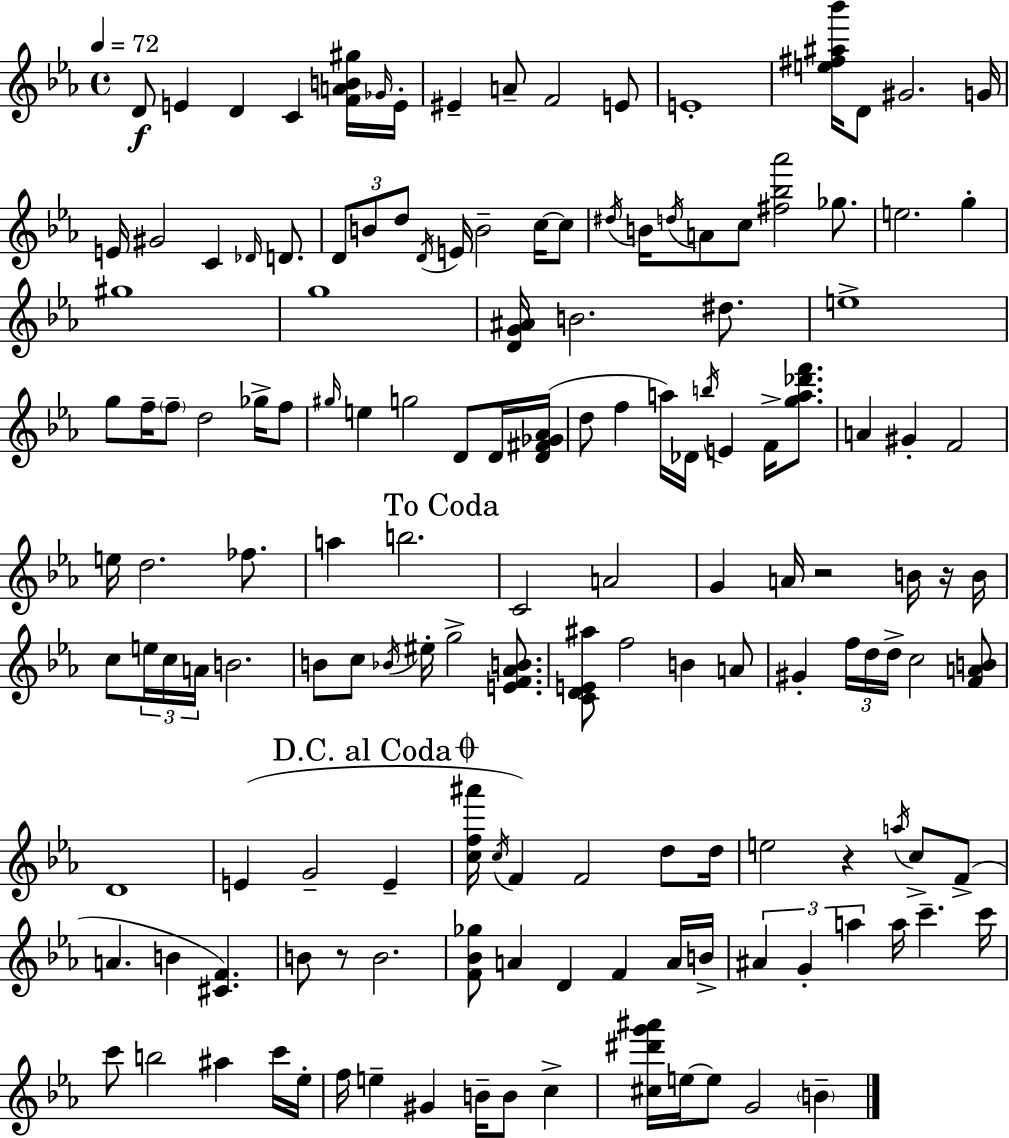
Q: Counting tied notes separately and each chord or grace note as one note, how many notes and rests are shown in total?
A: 150